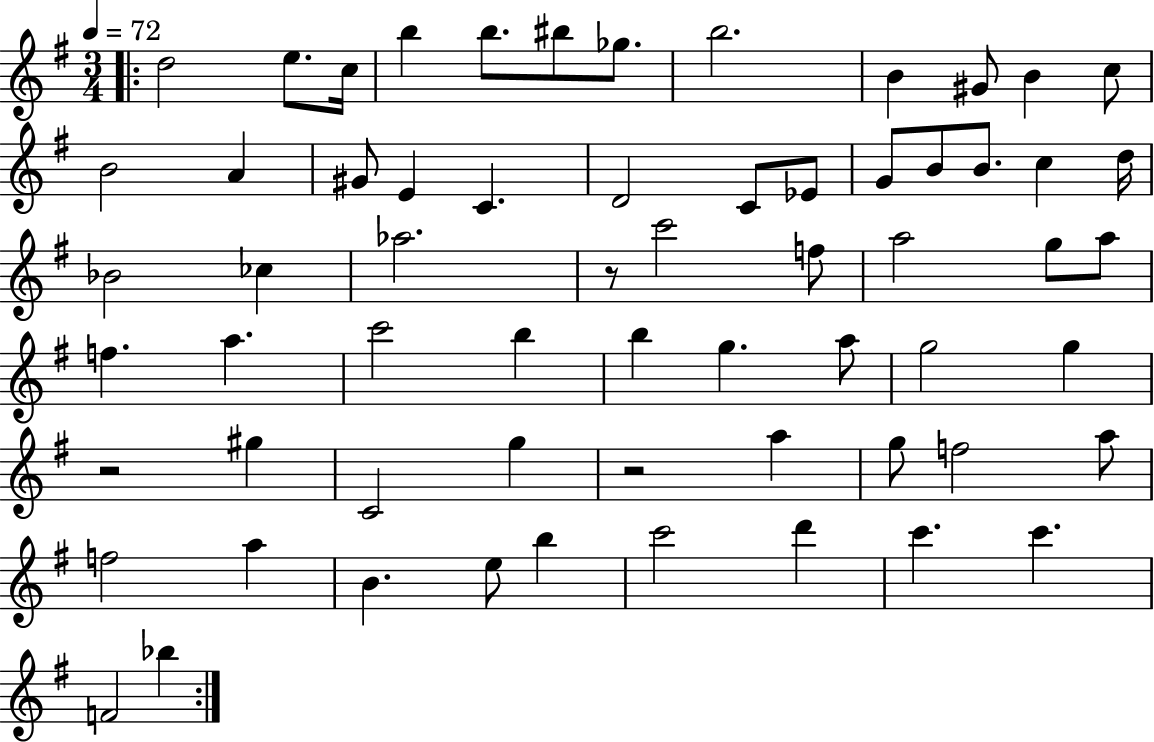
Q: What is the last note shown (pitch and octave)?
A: Bb5